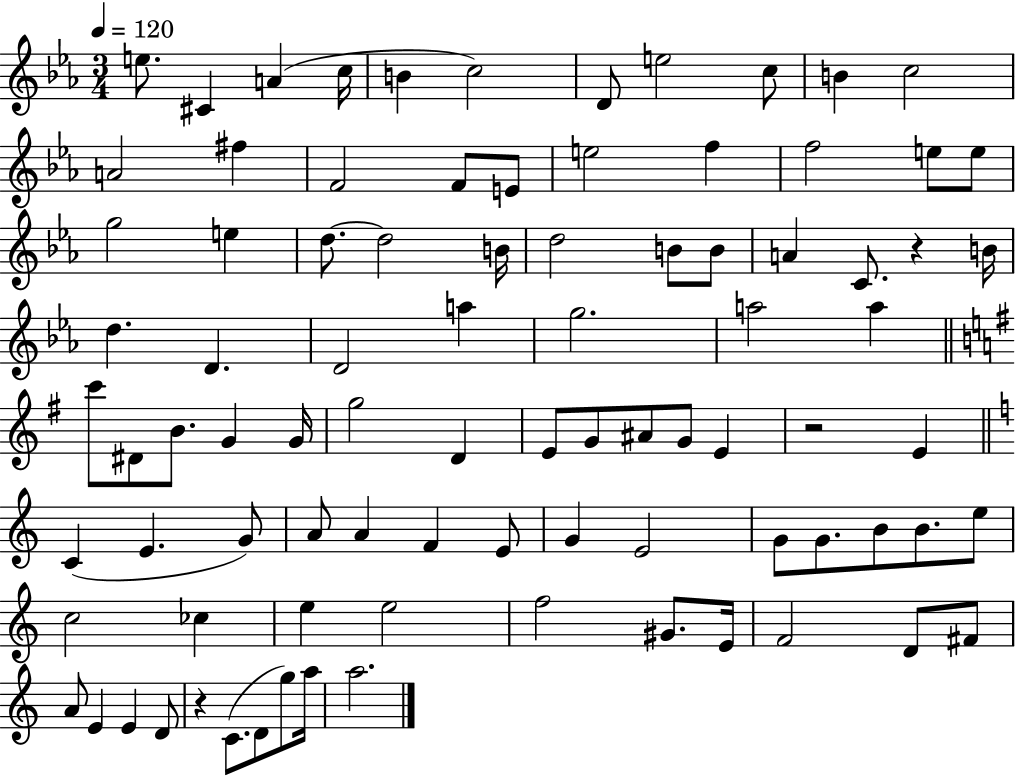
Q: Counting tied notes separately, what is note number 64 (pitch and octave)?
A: B4